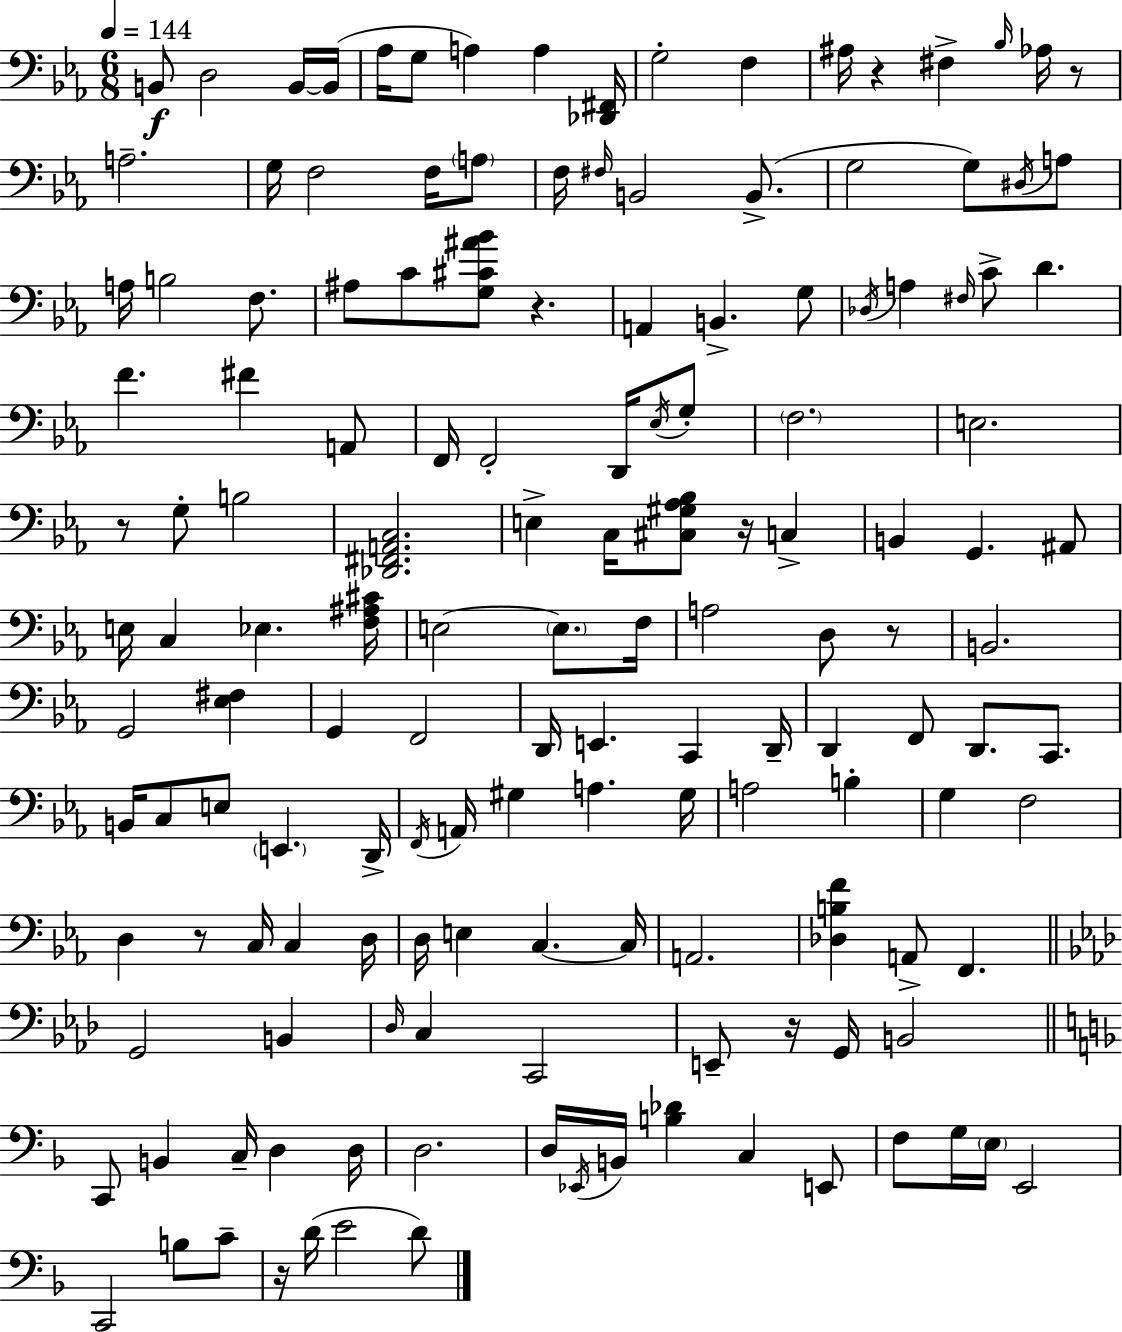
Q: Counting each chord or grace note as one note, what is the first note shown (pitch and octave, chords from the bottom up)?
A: B2